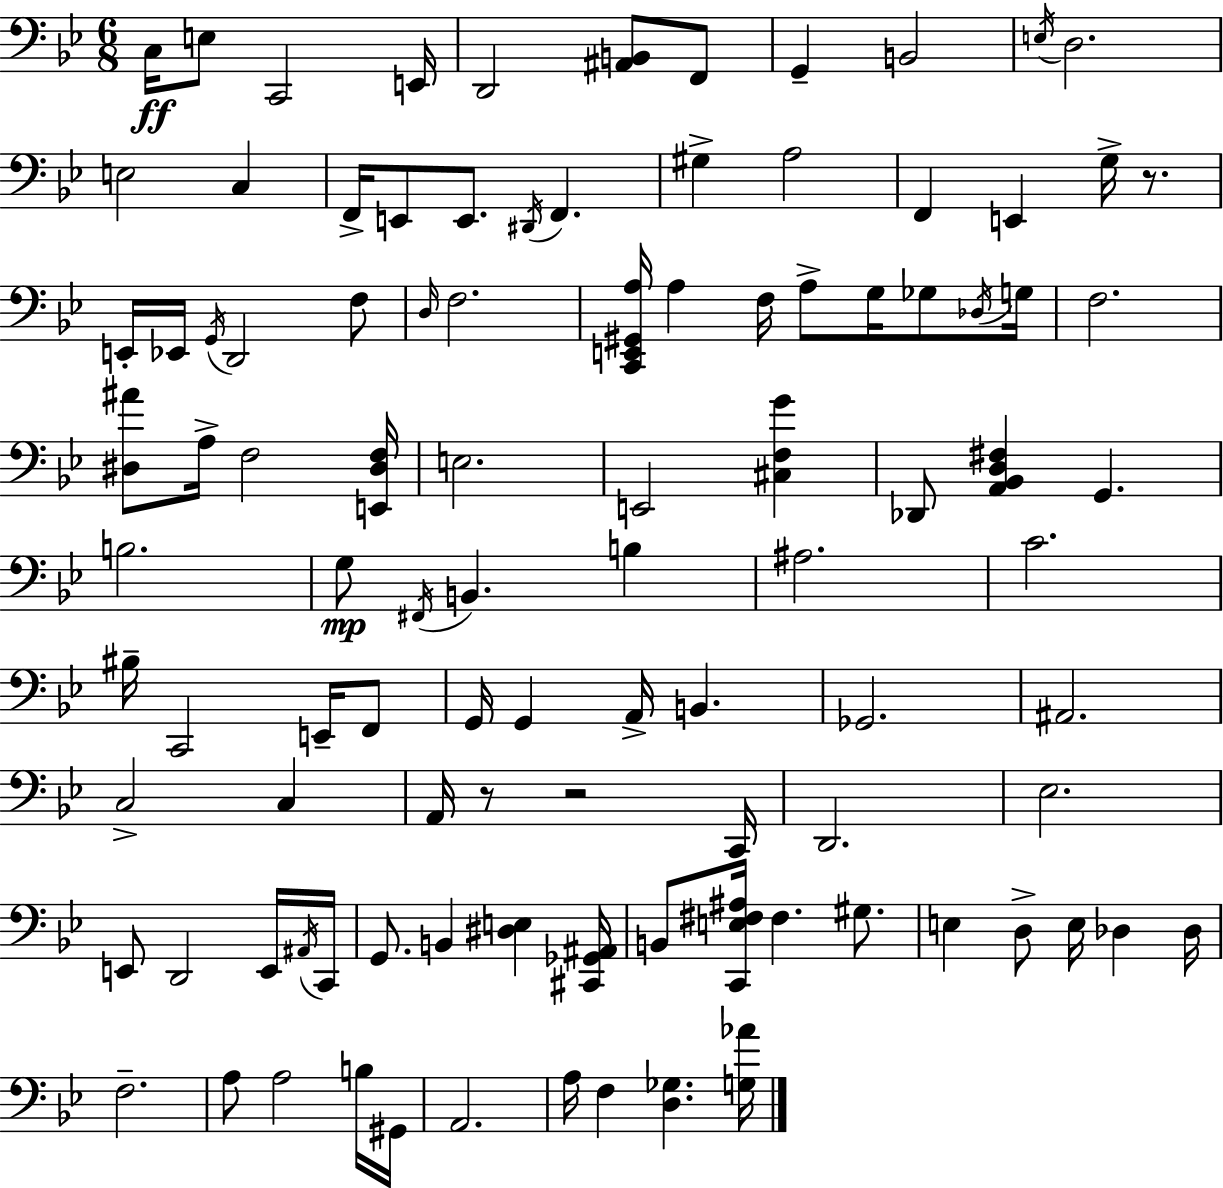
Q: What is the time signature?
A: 6/8